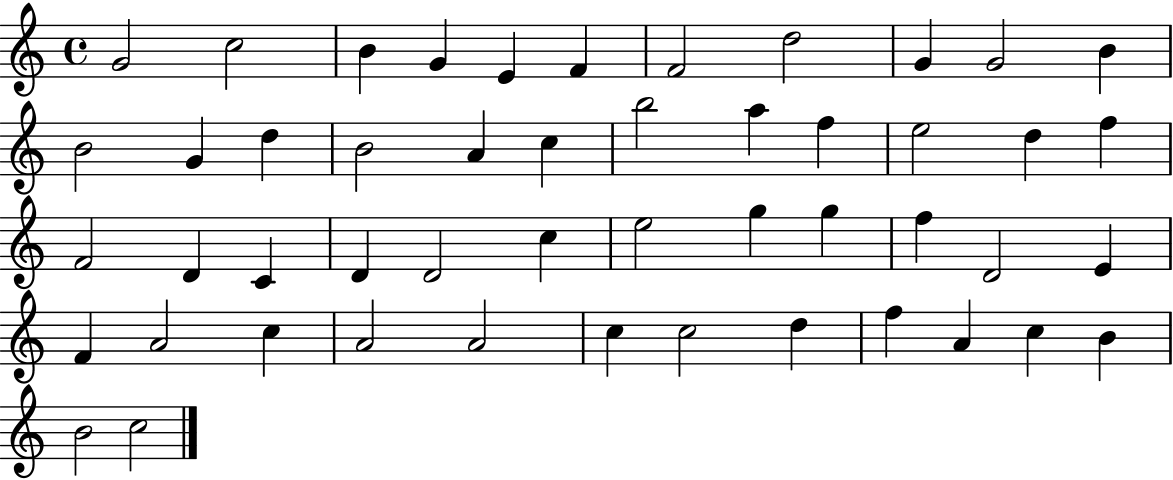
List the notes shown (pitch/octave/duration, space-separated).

G4/h C5/h B4/q G4/q E4/q F4/q F4/h D5/h G4/q G4/h B4/q B4/h G4/q D5/q B4/h A4/q C5/q B5/h A5/q F5/q E5/h D5/q F5/q F4/h D4/q C4/q D4/q D4/h C5/q E5/h G5/q G5/q F5/q D4/h E4/q F4/q A4/h C5/q A4/h A4/h C5/q C5/h D5/q F5/q A4/q C5/q B4/q B4/h C5/h